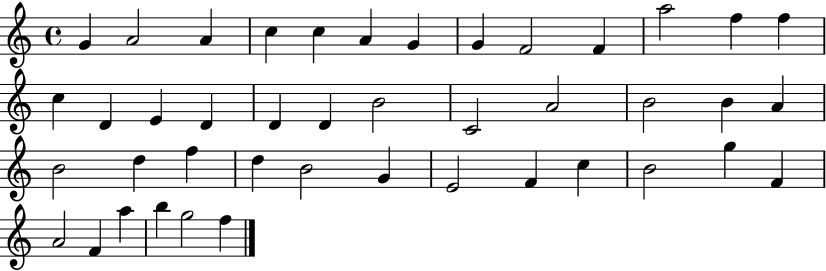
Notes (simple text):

G4/q A4/h A4/q C5/q C5/q A4/q G4/q G4/q F4/h F4/q A5/h F5/q F5/q C5/q D4/q E4/q D4/q D4/q D4/q B4/h C4/h A4/h B4/h B4/q A4/q B4/h D5/q F5/q D5/q B4/h G4/q E4/h F4/q C5/q B4/h G5/q F4/q A4/h F4/q A5/q B5/q G5/h F5/q